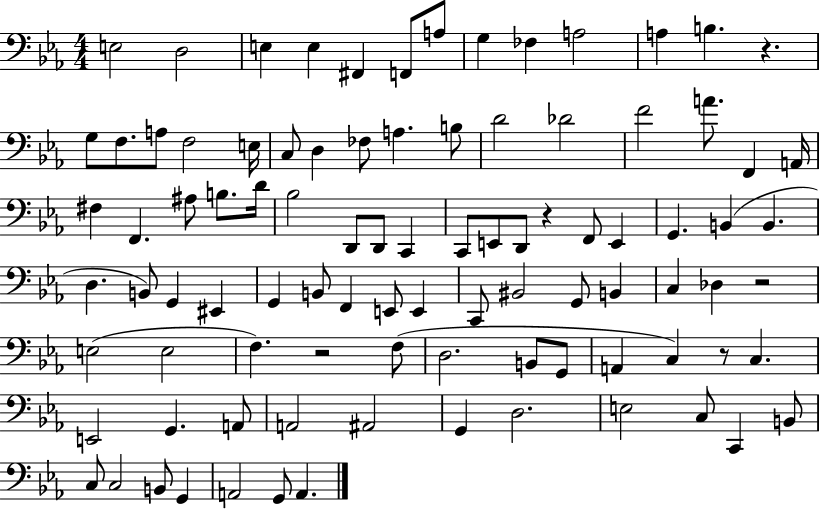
X:1
T:
M:4/4
L:1/8
K:Eb clef=bass
=E,4 D,4 | =E,2 =E,2 ^F,,2 =F,, =A, | G,2 _F,2 =A,4 | =A,2 =B,3 z3 |
G, F,3/2 =A, F,4 =E,/2 | C, D,2 _F, =A,3 =B, | D4 _D4 | F4 =A3/2 F,,2 =A,,/2 |
^F,2 =F,,3 ^A, =B,3/2 D/2 | B,4 D,, D,, C,,2 | C,, =E,, D,, z2 F,, =E,,2 | G,,3 (=B,,2 =B,,3 |
D,3 =B,,) G,,2 ^E,,2 | G,,2 =B,, F,,2 =E,, =E,,2 | C,, ^B,,4 G,, =B,,2 | C,2 _D,2 z4 |
(=E,4 =E,4 | F,3) z4 (F, | D,6 =B,, G,, | =A,,2 C,2) z C,3 |
=E,,4 G,,3 =A,, | =A,,4 ^A,,4 | G,,2 D,6 | =E,4 C, C,,2 =B,, |
C, C,4 =B,, G,,2 | =A,,4 G,, =A,,3 |]